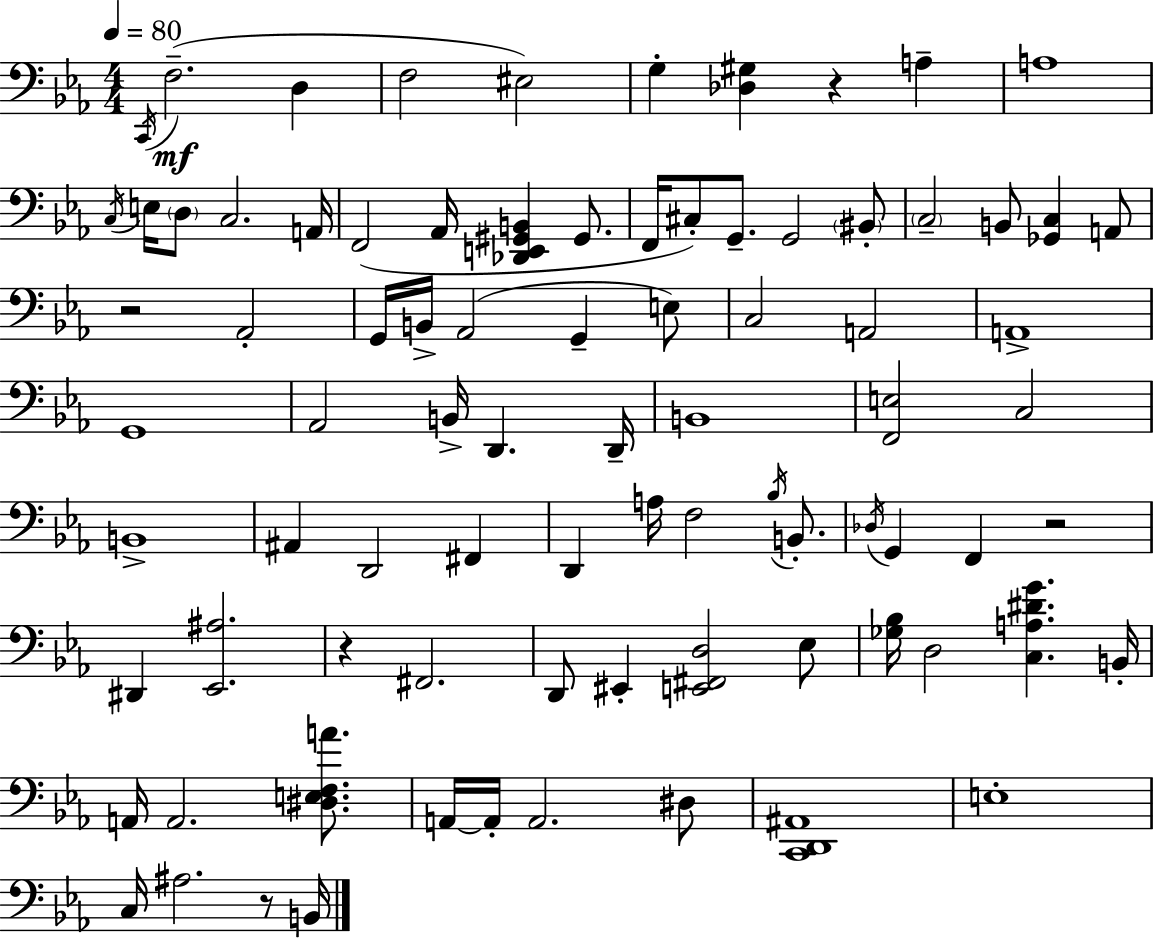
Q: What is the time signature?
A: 4/4